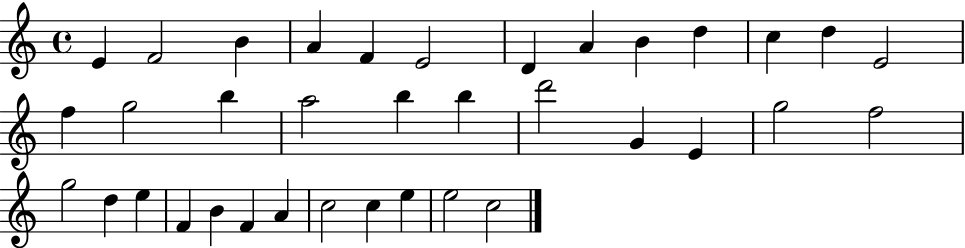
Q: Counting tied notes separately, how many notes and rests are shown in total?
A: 36